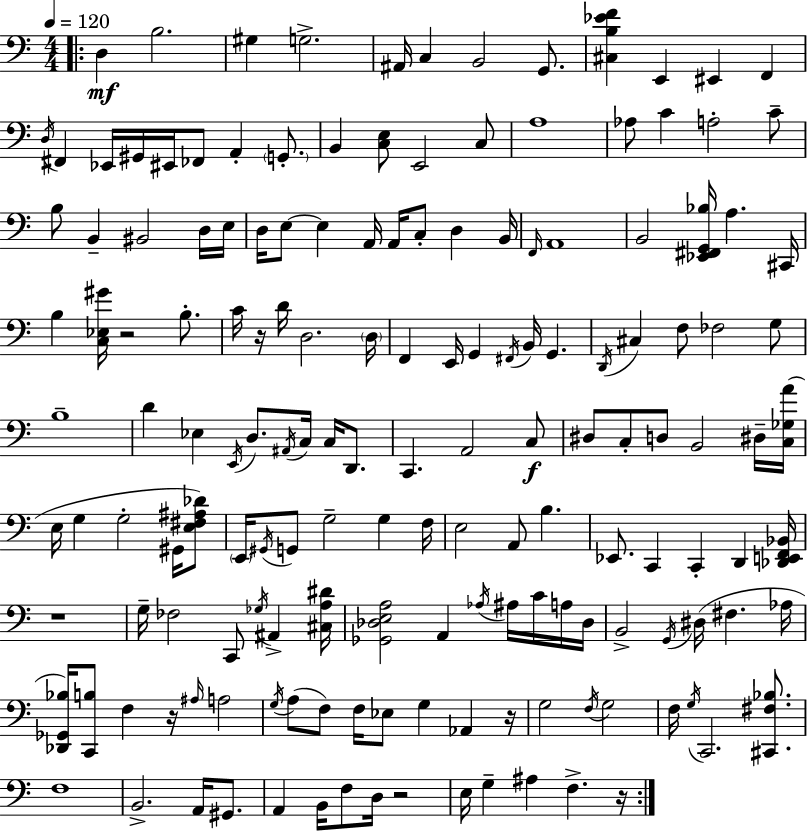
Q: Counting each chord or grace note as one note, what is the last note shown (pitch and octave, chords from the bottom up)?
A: F3